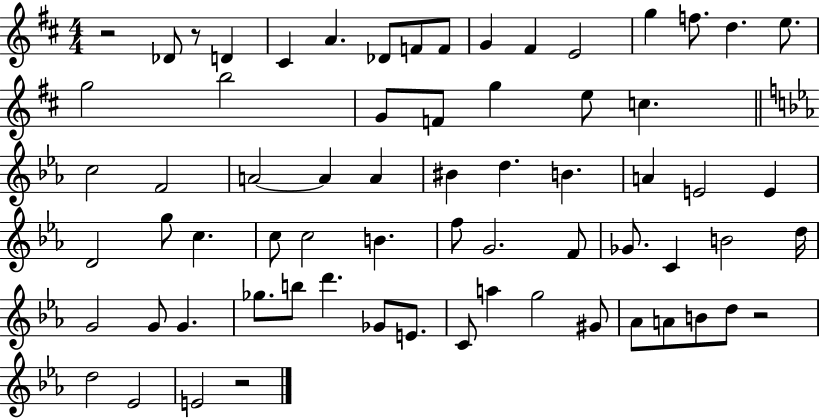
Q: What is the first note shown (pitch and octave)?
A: Db4